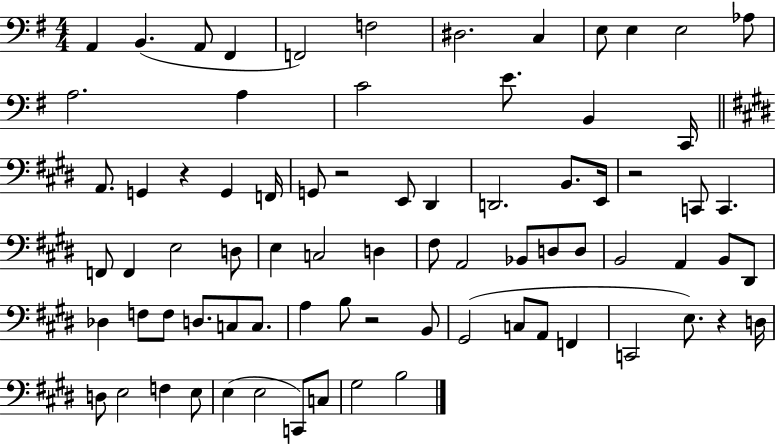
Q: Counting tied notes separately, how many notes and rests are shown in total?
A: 77